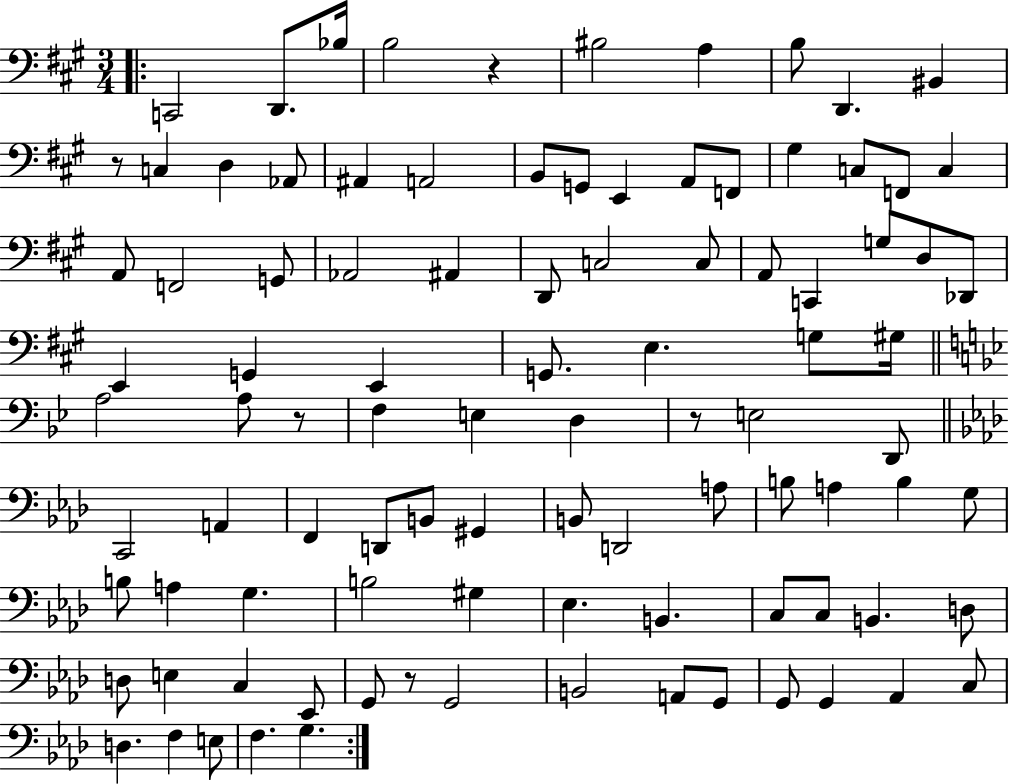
C2/h D2/e. Bb3/s B3/h R/q B#3/h A3/q B3/e D2/q. B#2/q R/e C3/q D3/q Ab2/e A#2/q A2/h B2/e G2/e E2/q A2/e F2/e G#3/q C3/e F2/e C3/q A2/e F2/h G2/e Ab2/h A#2/q D2/e C3/h C3/e A2/e C2/q G3/e D3/e Db2/e E2/q G2/q E2/q G2/e. E3/q. G3/e G#3/s A3/h A3/e R/e F3/q E3/q D3/q R/e E3/h D2/e C2/h A2/q F2/q D2/e B2/e G#2/q B2/e D2/h A3/e B3/e A3/q B3/q G3/e B3/e A3/q G3/q. B3/h G#3/q Eb3/q. B2/q. C3/e C3/e B2/q. D3/e D3/e E3/q C3/q Eb2/e G2/e R/e G2/h B2/h A2/e G2/e G2/e G2/q Ab2/q C3/e D3/q. F3/q E3/e F3/q. G3/q.